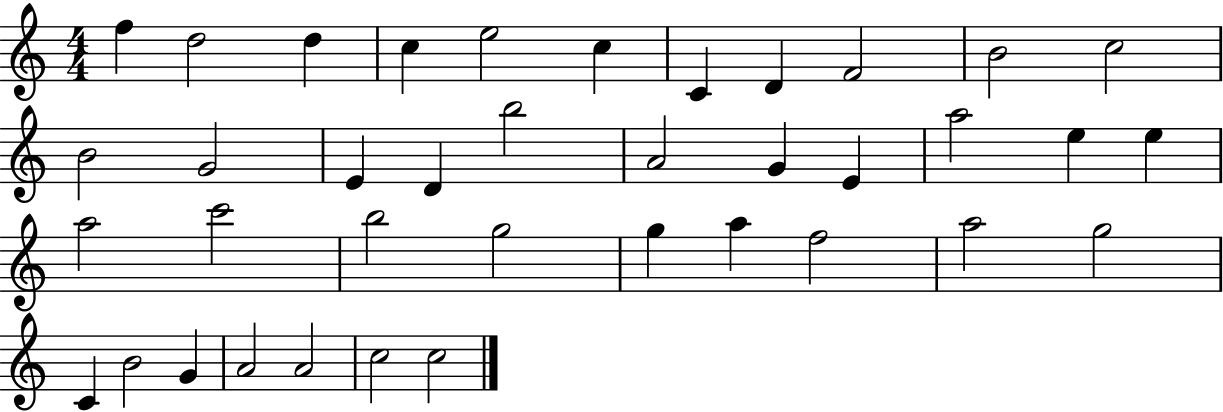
F5/q D5/h D5/q C5/q E5/h C5/q C4/q D4/q F4/h B4/h C5/h B4/h G4/h E4/q D4/q B5/h A4/h G4/q E4/q A5/h E5/q E5/q A5/h C6/h B5/h G5/h G5/q A5/q F5/h A5/h G5/h C4/q B4/h G4/q A4/h A4/h C5/h C5/h